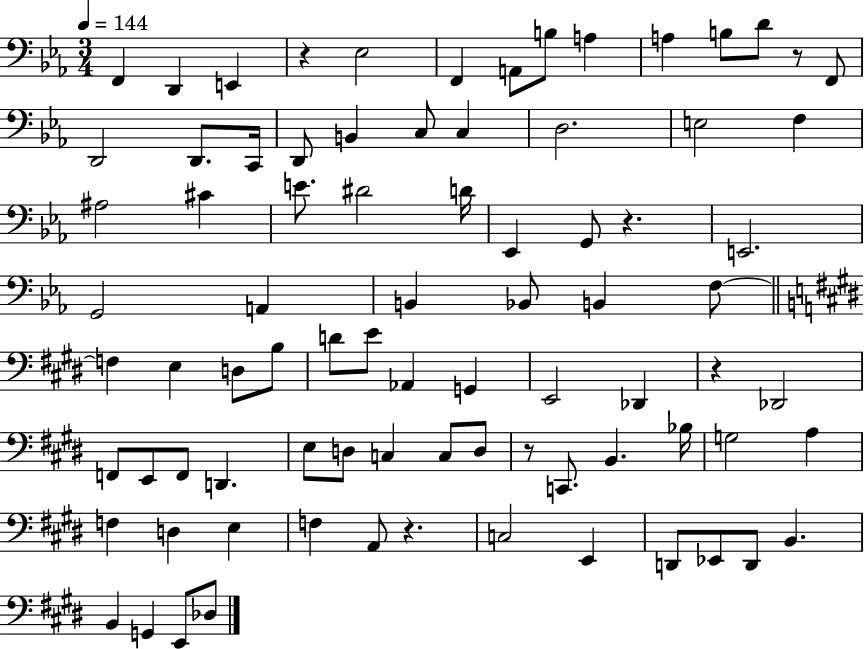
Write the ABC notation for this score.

X:1
T:
M:3/4
L:1/8
Q:1/4=144
K:Eb clef=bass
F,,2 D,,2 =E,,2 | z2 E,4 | F,,2 =A,, =B, =A,2 | =A,2 =B, D z F,, |
D,,4 D,,3/2 C,,/2 | D,, =B,,2 C, C,2 | D,6 | =E,4 F,2 |
^A,4 ^C2 | =E3/2 ^D4 =D/2 | E,,2 G,, z3 | =E,,6 |
G,,4 =A,,2 | =B,,2 _B,, =B,,2 F,- ||
K:E clef=bass
=F,2 E,2 =D, B, | =D E _A,,2 =G,,2 | E,,4 _D,,2 | z2 _D,,4 |
=F,, E,, =F,, =D,,3 | E, =D, =C,2 =C, =D, | z =C,,3/2 B,,3 _B,/2 | =G,4 A,2 |
=F,2 =D,2 E,2 | =F,2 A,, z3 | =C,4 E,,2 | =D,, _E,, =D,, B,,3 |
B,,2 =G,,2 E,, _D, |]